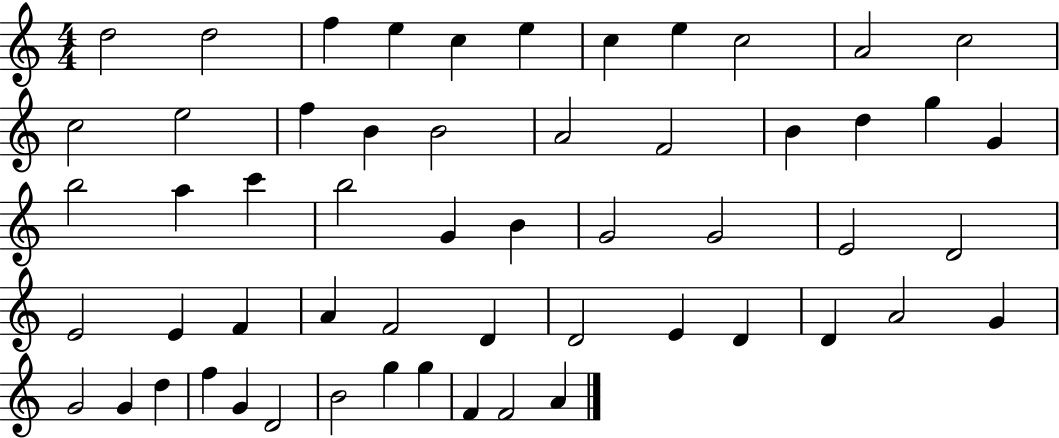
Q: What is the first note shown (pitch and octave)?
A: D5